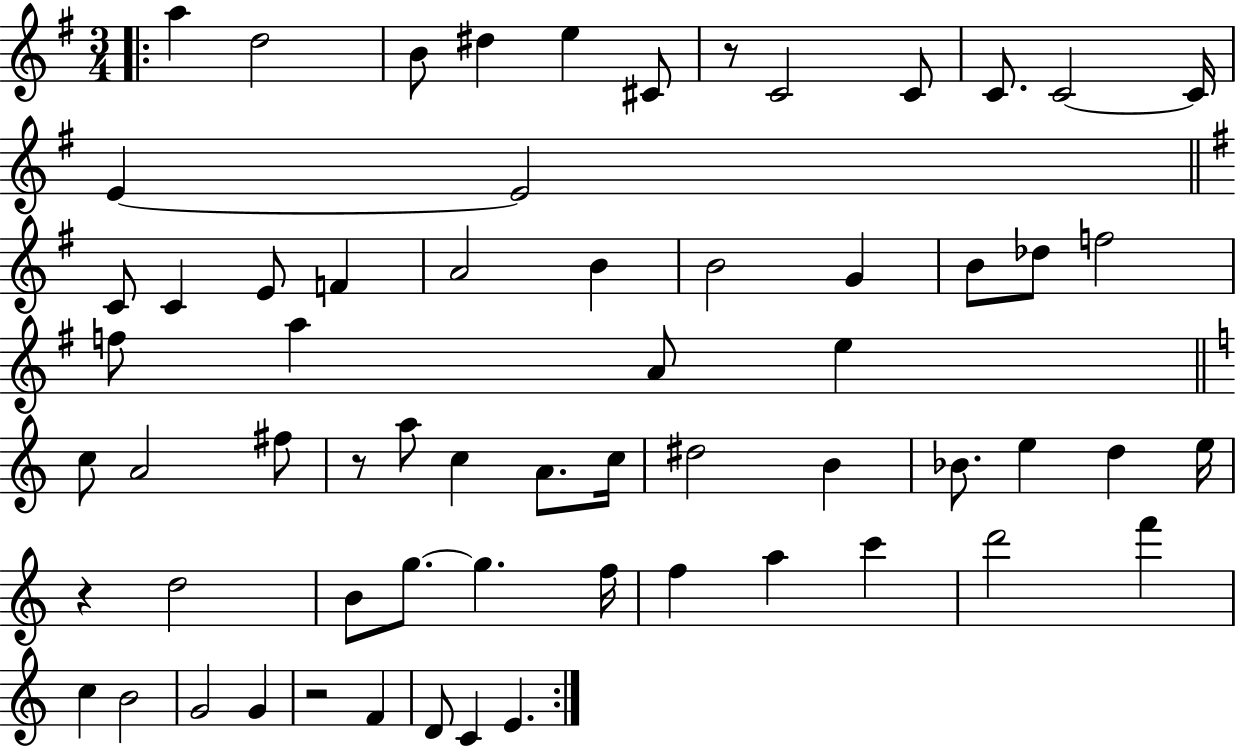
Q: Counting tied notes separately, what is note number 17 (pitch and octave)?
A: F4